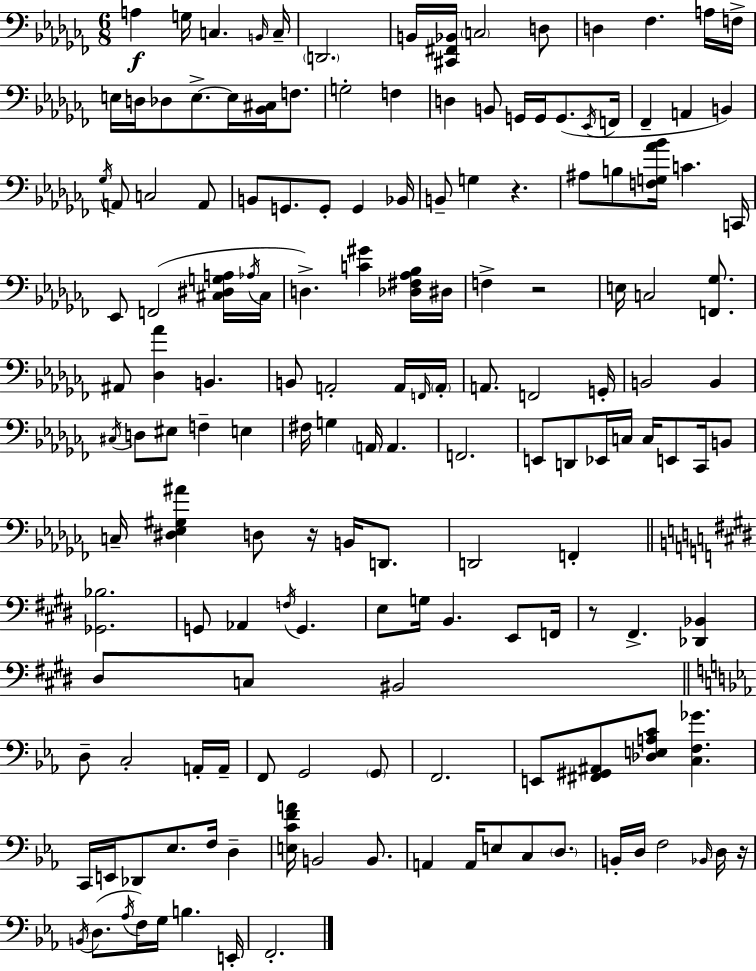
{
  \clef bass
  \numericTimeSignature
  \time 6/8
  \key aes \minor
  a4\f g16 c4. \grace { b,16 } c16-- | \parenthesize d,2. | b,16 <cis, fis, bes,>16 \parenthesize c2 d8 | d4 fes4. a16 f16-> | \break e16 d16 des8 e8.->~ e16 <bes, cis>16 f8. | g2-. f4 | d4 b,8 g,16 g,16 g,8.( \acciaccatura { ees,16 } f,16 | fes,4-- a,4 b,4) | \break \acciaccatura { ges16 } a,8 c2 a,8 | b,8 g,8. g,8-. g,4 bes,16 | b,8-- g4 r4. | ais8 b8 <f g aes' bes'>16 c'4. c,16 | \break ees,8 f,2( <cis dis g a>16 \acciaccatura { aes16 } cis16 | d4.->) <c' gis'>4 <des fis aes bes>16 dis16 | f4-> r2 | e16 c2 <f, ges>8. | \break ais,8 <des aes'>4 b,4. | b,8 a,2-. a,16 \grace { f,16 } \parenthesize a,16-. | a,8. f,2 g,16-. | b,2 b,4 | \break \acciaccatura { cis16 } d8 eis8 f4-- e4 | fis16 g4 \parenthesize a,16 a,4. | f,2. | e,8 d,8 ees,16 c16 c16 e,8 ces,16 b,8 | \break c16-- <dis ees gis ais'>4 d8 r16 b,16 d,8. | d,2 f,4-. | \bar "||" \break \key e \major <ges, bes>2. | g,8 aes,4 \acciaccatura { f16 } g,4. | e8 g16 b,4. e,8 f,16 | r8 fis,4.-> <des, bes,>4 | \break dis8 c8 bis,2 | \bar "||" \break \key c \minor d8-- c2-. a,16-. a,16-- | f,8 g,2 \parenthesize g,8 | f,2. | e,8 <fis, gis, ais,>8 <des e a c'>8 <c f ges'>4. | \break c,16 e,16 des,8 ees8. f16 d4-- | <e c' f' a'>16 b,2 b,8. | a,4 a,16 e8 c8 \parenthesize d8. | b,16-. d16 f2 \grace { bes,16 } d16 r16 | \break \acciaccatura { b,16 }( d8. \acciaccatura { aes16 } f16) g16 b4. e,16-. | f,2.-. | \bar "|."
}